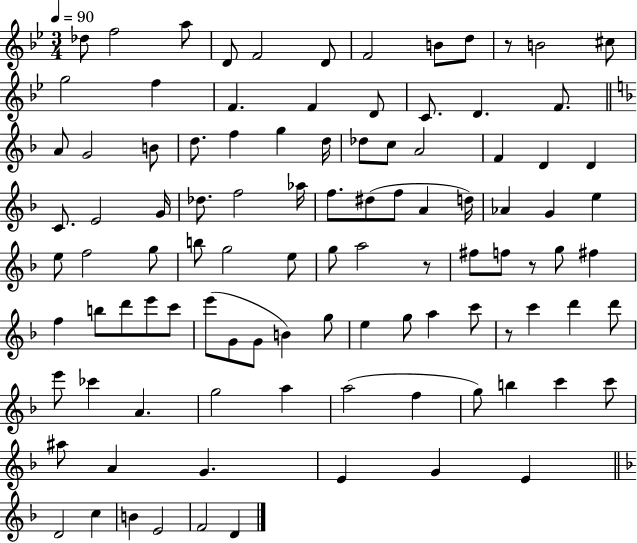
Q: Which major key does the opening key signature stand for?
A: Bb major